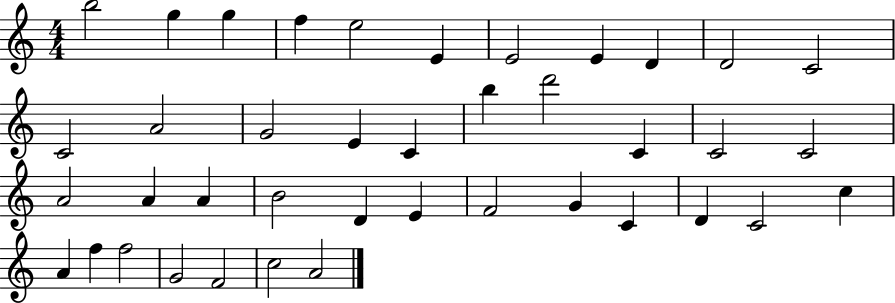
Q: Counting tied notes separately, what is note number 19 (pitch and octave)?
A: C4